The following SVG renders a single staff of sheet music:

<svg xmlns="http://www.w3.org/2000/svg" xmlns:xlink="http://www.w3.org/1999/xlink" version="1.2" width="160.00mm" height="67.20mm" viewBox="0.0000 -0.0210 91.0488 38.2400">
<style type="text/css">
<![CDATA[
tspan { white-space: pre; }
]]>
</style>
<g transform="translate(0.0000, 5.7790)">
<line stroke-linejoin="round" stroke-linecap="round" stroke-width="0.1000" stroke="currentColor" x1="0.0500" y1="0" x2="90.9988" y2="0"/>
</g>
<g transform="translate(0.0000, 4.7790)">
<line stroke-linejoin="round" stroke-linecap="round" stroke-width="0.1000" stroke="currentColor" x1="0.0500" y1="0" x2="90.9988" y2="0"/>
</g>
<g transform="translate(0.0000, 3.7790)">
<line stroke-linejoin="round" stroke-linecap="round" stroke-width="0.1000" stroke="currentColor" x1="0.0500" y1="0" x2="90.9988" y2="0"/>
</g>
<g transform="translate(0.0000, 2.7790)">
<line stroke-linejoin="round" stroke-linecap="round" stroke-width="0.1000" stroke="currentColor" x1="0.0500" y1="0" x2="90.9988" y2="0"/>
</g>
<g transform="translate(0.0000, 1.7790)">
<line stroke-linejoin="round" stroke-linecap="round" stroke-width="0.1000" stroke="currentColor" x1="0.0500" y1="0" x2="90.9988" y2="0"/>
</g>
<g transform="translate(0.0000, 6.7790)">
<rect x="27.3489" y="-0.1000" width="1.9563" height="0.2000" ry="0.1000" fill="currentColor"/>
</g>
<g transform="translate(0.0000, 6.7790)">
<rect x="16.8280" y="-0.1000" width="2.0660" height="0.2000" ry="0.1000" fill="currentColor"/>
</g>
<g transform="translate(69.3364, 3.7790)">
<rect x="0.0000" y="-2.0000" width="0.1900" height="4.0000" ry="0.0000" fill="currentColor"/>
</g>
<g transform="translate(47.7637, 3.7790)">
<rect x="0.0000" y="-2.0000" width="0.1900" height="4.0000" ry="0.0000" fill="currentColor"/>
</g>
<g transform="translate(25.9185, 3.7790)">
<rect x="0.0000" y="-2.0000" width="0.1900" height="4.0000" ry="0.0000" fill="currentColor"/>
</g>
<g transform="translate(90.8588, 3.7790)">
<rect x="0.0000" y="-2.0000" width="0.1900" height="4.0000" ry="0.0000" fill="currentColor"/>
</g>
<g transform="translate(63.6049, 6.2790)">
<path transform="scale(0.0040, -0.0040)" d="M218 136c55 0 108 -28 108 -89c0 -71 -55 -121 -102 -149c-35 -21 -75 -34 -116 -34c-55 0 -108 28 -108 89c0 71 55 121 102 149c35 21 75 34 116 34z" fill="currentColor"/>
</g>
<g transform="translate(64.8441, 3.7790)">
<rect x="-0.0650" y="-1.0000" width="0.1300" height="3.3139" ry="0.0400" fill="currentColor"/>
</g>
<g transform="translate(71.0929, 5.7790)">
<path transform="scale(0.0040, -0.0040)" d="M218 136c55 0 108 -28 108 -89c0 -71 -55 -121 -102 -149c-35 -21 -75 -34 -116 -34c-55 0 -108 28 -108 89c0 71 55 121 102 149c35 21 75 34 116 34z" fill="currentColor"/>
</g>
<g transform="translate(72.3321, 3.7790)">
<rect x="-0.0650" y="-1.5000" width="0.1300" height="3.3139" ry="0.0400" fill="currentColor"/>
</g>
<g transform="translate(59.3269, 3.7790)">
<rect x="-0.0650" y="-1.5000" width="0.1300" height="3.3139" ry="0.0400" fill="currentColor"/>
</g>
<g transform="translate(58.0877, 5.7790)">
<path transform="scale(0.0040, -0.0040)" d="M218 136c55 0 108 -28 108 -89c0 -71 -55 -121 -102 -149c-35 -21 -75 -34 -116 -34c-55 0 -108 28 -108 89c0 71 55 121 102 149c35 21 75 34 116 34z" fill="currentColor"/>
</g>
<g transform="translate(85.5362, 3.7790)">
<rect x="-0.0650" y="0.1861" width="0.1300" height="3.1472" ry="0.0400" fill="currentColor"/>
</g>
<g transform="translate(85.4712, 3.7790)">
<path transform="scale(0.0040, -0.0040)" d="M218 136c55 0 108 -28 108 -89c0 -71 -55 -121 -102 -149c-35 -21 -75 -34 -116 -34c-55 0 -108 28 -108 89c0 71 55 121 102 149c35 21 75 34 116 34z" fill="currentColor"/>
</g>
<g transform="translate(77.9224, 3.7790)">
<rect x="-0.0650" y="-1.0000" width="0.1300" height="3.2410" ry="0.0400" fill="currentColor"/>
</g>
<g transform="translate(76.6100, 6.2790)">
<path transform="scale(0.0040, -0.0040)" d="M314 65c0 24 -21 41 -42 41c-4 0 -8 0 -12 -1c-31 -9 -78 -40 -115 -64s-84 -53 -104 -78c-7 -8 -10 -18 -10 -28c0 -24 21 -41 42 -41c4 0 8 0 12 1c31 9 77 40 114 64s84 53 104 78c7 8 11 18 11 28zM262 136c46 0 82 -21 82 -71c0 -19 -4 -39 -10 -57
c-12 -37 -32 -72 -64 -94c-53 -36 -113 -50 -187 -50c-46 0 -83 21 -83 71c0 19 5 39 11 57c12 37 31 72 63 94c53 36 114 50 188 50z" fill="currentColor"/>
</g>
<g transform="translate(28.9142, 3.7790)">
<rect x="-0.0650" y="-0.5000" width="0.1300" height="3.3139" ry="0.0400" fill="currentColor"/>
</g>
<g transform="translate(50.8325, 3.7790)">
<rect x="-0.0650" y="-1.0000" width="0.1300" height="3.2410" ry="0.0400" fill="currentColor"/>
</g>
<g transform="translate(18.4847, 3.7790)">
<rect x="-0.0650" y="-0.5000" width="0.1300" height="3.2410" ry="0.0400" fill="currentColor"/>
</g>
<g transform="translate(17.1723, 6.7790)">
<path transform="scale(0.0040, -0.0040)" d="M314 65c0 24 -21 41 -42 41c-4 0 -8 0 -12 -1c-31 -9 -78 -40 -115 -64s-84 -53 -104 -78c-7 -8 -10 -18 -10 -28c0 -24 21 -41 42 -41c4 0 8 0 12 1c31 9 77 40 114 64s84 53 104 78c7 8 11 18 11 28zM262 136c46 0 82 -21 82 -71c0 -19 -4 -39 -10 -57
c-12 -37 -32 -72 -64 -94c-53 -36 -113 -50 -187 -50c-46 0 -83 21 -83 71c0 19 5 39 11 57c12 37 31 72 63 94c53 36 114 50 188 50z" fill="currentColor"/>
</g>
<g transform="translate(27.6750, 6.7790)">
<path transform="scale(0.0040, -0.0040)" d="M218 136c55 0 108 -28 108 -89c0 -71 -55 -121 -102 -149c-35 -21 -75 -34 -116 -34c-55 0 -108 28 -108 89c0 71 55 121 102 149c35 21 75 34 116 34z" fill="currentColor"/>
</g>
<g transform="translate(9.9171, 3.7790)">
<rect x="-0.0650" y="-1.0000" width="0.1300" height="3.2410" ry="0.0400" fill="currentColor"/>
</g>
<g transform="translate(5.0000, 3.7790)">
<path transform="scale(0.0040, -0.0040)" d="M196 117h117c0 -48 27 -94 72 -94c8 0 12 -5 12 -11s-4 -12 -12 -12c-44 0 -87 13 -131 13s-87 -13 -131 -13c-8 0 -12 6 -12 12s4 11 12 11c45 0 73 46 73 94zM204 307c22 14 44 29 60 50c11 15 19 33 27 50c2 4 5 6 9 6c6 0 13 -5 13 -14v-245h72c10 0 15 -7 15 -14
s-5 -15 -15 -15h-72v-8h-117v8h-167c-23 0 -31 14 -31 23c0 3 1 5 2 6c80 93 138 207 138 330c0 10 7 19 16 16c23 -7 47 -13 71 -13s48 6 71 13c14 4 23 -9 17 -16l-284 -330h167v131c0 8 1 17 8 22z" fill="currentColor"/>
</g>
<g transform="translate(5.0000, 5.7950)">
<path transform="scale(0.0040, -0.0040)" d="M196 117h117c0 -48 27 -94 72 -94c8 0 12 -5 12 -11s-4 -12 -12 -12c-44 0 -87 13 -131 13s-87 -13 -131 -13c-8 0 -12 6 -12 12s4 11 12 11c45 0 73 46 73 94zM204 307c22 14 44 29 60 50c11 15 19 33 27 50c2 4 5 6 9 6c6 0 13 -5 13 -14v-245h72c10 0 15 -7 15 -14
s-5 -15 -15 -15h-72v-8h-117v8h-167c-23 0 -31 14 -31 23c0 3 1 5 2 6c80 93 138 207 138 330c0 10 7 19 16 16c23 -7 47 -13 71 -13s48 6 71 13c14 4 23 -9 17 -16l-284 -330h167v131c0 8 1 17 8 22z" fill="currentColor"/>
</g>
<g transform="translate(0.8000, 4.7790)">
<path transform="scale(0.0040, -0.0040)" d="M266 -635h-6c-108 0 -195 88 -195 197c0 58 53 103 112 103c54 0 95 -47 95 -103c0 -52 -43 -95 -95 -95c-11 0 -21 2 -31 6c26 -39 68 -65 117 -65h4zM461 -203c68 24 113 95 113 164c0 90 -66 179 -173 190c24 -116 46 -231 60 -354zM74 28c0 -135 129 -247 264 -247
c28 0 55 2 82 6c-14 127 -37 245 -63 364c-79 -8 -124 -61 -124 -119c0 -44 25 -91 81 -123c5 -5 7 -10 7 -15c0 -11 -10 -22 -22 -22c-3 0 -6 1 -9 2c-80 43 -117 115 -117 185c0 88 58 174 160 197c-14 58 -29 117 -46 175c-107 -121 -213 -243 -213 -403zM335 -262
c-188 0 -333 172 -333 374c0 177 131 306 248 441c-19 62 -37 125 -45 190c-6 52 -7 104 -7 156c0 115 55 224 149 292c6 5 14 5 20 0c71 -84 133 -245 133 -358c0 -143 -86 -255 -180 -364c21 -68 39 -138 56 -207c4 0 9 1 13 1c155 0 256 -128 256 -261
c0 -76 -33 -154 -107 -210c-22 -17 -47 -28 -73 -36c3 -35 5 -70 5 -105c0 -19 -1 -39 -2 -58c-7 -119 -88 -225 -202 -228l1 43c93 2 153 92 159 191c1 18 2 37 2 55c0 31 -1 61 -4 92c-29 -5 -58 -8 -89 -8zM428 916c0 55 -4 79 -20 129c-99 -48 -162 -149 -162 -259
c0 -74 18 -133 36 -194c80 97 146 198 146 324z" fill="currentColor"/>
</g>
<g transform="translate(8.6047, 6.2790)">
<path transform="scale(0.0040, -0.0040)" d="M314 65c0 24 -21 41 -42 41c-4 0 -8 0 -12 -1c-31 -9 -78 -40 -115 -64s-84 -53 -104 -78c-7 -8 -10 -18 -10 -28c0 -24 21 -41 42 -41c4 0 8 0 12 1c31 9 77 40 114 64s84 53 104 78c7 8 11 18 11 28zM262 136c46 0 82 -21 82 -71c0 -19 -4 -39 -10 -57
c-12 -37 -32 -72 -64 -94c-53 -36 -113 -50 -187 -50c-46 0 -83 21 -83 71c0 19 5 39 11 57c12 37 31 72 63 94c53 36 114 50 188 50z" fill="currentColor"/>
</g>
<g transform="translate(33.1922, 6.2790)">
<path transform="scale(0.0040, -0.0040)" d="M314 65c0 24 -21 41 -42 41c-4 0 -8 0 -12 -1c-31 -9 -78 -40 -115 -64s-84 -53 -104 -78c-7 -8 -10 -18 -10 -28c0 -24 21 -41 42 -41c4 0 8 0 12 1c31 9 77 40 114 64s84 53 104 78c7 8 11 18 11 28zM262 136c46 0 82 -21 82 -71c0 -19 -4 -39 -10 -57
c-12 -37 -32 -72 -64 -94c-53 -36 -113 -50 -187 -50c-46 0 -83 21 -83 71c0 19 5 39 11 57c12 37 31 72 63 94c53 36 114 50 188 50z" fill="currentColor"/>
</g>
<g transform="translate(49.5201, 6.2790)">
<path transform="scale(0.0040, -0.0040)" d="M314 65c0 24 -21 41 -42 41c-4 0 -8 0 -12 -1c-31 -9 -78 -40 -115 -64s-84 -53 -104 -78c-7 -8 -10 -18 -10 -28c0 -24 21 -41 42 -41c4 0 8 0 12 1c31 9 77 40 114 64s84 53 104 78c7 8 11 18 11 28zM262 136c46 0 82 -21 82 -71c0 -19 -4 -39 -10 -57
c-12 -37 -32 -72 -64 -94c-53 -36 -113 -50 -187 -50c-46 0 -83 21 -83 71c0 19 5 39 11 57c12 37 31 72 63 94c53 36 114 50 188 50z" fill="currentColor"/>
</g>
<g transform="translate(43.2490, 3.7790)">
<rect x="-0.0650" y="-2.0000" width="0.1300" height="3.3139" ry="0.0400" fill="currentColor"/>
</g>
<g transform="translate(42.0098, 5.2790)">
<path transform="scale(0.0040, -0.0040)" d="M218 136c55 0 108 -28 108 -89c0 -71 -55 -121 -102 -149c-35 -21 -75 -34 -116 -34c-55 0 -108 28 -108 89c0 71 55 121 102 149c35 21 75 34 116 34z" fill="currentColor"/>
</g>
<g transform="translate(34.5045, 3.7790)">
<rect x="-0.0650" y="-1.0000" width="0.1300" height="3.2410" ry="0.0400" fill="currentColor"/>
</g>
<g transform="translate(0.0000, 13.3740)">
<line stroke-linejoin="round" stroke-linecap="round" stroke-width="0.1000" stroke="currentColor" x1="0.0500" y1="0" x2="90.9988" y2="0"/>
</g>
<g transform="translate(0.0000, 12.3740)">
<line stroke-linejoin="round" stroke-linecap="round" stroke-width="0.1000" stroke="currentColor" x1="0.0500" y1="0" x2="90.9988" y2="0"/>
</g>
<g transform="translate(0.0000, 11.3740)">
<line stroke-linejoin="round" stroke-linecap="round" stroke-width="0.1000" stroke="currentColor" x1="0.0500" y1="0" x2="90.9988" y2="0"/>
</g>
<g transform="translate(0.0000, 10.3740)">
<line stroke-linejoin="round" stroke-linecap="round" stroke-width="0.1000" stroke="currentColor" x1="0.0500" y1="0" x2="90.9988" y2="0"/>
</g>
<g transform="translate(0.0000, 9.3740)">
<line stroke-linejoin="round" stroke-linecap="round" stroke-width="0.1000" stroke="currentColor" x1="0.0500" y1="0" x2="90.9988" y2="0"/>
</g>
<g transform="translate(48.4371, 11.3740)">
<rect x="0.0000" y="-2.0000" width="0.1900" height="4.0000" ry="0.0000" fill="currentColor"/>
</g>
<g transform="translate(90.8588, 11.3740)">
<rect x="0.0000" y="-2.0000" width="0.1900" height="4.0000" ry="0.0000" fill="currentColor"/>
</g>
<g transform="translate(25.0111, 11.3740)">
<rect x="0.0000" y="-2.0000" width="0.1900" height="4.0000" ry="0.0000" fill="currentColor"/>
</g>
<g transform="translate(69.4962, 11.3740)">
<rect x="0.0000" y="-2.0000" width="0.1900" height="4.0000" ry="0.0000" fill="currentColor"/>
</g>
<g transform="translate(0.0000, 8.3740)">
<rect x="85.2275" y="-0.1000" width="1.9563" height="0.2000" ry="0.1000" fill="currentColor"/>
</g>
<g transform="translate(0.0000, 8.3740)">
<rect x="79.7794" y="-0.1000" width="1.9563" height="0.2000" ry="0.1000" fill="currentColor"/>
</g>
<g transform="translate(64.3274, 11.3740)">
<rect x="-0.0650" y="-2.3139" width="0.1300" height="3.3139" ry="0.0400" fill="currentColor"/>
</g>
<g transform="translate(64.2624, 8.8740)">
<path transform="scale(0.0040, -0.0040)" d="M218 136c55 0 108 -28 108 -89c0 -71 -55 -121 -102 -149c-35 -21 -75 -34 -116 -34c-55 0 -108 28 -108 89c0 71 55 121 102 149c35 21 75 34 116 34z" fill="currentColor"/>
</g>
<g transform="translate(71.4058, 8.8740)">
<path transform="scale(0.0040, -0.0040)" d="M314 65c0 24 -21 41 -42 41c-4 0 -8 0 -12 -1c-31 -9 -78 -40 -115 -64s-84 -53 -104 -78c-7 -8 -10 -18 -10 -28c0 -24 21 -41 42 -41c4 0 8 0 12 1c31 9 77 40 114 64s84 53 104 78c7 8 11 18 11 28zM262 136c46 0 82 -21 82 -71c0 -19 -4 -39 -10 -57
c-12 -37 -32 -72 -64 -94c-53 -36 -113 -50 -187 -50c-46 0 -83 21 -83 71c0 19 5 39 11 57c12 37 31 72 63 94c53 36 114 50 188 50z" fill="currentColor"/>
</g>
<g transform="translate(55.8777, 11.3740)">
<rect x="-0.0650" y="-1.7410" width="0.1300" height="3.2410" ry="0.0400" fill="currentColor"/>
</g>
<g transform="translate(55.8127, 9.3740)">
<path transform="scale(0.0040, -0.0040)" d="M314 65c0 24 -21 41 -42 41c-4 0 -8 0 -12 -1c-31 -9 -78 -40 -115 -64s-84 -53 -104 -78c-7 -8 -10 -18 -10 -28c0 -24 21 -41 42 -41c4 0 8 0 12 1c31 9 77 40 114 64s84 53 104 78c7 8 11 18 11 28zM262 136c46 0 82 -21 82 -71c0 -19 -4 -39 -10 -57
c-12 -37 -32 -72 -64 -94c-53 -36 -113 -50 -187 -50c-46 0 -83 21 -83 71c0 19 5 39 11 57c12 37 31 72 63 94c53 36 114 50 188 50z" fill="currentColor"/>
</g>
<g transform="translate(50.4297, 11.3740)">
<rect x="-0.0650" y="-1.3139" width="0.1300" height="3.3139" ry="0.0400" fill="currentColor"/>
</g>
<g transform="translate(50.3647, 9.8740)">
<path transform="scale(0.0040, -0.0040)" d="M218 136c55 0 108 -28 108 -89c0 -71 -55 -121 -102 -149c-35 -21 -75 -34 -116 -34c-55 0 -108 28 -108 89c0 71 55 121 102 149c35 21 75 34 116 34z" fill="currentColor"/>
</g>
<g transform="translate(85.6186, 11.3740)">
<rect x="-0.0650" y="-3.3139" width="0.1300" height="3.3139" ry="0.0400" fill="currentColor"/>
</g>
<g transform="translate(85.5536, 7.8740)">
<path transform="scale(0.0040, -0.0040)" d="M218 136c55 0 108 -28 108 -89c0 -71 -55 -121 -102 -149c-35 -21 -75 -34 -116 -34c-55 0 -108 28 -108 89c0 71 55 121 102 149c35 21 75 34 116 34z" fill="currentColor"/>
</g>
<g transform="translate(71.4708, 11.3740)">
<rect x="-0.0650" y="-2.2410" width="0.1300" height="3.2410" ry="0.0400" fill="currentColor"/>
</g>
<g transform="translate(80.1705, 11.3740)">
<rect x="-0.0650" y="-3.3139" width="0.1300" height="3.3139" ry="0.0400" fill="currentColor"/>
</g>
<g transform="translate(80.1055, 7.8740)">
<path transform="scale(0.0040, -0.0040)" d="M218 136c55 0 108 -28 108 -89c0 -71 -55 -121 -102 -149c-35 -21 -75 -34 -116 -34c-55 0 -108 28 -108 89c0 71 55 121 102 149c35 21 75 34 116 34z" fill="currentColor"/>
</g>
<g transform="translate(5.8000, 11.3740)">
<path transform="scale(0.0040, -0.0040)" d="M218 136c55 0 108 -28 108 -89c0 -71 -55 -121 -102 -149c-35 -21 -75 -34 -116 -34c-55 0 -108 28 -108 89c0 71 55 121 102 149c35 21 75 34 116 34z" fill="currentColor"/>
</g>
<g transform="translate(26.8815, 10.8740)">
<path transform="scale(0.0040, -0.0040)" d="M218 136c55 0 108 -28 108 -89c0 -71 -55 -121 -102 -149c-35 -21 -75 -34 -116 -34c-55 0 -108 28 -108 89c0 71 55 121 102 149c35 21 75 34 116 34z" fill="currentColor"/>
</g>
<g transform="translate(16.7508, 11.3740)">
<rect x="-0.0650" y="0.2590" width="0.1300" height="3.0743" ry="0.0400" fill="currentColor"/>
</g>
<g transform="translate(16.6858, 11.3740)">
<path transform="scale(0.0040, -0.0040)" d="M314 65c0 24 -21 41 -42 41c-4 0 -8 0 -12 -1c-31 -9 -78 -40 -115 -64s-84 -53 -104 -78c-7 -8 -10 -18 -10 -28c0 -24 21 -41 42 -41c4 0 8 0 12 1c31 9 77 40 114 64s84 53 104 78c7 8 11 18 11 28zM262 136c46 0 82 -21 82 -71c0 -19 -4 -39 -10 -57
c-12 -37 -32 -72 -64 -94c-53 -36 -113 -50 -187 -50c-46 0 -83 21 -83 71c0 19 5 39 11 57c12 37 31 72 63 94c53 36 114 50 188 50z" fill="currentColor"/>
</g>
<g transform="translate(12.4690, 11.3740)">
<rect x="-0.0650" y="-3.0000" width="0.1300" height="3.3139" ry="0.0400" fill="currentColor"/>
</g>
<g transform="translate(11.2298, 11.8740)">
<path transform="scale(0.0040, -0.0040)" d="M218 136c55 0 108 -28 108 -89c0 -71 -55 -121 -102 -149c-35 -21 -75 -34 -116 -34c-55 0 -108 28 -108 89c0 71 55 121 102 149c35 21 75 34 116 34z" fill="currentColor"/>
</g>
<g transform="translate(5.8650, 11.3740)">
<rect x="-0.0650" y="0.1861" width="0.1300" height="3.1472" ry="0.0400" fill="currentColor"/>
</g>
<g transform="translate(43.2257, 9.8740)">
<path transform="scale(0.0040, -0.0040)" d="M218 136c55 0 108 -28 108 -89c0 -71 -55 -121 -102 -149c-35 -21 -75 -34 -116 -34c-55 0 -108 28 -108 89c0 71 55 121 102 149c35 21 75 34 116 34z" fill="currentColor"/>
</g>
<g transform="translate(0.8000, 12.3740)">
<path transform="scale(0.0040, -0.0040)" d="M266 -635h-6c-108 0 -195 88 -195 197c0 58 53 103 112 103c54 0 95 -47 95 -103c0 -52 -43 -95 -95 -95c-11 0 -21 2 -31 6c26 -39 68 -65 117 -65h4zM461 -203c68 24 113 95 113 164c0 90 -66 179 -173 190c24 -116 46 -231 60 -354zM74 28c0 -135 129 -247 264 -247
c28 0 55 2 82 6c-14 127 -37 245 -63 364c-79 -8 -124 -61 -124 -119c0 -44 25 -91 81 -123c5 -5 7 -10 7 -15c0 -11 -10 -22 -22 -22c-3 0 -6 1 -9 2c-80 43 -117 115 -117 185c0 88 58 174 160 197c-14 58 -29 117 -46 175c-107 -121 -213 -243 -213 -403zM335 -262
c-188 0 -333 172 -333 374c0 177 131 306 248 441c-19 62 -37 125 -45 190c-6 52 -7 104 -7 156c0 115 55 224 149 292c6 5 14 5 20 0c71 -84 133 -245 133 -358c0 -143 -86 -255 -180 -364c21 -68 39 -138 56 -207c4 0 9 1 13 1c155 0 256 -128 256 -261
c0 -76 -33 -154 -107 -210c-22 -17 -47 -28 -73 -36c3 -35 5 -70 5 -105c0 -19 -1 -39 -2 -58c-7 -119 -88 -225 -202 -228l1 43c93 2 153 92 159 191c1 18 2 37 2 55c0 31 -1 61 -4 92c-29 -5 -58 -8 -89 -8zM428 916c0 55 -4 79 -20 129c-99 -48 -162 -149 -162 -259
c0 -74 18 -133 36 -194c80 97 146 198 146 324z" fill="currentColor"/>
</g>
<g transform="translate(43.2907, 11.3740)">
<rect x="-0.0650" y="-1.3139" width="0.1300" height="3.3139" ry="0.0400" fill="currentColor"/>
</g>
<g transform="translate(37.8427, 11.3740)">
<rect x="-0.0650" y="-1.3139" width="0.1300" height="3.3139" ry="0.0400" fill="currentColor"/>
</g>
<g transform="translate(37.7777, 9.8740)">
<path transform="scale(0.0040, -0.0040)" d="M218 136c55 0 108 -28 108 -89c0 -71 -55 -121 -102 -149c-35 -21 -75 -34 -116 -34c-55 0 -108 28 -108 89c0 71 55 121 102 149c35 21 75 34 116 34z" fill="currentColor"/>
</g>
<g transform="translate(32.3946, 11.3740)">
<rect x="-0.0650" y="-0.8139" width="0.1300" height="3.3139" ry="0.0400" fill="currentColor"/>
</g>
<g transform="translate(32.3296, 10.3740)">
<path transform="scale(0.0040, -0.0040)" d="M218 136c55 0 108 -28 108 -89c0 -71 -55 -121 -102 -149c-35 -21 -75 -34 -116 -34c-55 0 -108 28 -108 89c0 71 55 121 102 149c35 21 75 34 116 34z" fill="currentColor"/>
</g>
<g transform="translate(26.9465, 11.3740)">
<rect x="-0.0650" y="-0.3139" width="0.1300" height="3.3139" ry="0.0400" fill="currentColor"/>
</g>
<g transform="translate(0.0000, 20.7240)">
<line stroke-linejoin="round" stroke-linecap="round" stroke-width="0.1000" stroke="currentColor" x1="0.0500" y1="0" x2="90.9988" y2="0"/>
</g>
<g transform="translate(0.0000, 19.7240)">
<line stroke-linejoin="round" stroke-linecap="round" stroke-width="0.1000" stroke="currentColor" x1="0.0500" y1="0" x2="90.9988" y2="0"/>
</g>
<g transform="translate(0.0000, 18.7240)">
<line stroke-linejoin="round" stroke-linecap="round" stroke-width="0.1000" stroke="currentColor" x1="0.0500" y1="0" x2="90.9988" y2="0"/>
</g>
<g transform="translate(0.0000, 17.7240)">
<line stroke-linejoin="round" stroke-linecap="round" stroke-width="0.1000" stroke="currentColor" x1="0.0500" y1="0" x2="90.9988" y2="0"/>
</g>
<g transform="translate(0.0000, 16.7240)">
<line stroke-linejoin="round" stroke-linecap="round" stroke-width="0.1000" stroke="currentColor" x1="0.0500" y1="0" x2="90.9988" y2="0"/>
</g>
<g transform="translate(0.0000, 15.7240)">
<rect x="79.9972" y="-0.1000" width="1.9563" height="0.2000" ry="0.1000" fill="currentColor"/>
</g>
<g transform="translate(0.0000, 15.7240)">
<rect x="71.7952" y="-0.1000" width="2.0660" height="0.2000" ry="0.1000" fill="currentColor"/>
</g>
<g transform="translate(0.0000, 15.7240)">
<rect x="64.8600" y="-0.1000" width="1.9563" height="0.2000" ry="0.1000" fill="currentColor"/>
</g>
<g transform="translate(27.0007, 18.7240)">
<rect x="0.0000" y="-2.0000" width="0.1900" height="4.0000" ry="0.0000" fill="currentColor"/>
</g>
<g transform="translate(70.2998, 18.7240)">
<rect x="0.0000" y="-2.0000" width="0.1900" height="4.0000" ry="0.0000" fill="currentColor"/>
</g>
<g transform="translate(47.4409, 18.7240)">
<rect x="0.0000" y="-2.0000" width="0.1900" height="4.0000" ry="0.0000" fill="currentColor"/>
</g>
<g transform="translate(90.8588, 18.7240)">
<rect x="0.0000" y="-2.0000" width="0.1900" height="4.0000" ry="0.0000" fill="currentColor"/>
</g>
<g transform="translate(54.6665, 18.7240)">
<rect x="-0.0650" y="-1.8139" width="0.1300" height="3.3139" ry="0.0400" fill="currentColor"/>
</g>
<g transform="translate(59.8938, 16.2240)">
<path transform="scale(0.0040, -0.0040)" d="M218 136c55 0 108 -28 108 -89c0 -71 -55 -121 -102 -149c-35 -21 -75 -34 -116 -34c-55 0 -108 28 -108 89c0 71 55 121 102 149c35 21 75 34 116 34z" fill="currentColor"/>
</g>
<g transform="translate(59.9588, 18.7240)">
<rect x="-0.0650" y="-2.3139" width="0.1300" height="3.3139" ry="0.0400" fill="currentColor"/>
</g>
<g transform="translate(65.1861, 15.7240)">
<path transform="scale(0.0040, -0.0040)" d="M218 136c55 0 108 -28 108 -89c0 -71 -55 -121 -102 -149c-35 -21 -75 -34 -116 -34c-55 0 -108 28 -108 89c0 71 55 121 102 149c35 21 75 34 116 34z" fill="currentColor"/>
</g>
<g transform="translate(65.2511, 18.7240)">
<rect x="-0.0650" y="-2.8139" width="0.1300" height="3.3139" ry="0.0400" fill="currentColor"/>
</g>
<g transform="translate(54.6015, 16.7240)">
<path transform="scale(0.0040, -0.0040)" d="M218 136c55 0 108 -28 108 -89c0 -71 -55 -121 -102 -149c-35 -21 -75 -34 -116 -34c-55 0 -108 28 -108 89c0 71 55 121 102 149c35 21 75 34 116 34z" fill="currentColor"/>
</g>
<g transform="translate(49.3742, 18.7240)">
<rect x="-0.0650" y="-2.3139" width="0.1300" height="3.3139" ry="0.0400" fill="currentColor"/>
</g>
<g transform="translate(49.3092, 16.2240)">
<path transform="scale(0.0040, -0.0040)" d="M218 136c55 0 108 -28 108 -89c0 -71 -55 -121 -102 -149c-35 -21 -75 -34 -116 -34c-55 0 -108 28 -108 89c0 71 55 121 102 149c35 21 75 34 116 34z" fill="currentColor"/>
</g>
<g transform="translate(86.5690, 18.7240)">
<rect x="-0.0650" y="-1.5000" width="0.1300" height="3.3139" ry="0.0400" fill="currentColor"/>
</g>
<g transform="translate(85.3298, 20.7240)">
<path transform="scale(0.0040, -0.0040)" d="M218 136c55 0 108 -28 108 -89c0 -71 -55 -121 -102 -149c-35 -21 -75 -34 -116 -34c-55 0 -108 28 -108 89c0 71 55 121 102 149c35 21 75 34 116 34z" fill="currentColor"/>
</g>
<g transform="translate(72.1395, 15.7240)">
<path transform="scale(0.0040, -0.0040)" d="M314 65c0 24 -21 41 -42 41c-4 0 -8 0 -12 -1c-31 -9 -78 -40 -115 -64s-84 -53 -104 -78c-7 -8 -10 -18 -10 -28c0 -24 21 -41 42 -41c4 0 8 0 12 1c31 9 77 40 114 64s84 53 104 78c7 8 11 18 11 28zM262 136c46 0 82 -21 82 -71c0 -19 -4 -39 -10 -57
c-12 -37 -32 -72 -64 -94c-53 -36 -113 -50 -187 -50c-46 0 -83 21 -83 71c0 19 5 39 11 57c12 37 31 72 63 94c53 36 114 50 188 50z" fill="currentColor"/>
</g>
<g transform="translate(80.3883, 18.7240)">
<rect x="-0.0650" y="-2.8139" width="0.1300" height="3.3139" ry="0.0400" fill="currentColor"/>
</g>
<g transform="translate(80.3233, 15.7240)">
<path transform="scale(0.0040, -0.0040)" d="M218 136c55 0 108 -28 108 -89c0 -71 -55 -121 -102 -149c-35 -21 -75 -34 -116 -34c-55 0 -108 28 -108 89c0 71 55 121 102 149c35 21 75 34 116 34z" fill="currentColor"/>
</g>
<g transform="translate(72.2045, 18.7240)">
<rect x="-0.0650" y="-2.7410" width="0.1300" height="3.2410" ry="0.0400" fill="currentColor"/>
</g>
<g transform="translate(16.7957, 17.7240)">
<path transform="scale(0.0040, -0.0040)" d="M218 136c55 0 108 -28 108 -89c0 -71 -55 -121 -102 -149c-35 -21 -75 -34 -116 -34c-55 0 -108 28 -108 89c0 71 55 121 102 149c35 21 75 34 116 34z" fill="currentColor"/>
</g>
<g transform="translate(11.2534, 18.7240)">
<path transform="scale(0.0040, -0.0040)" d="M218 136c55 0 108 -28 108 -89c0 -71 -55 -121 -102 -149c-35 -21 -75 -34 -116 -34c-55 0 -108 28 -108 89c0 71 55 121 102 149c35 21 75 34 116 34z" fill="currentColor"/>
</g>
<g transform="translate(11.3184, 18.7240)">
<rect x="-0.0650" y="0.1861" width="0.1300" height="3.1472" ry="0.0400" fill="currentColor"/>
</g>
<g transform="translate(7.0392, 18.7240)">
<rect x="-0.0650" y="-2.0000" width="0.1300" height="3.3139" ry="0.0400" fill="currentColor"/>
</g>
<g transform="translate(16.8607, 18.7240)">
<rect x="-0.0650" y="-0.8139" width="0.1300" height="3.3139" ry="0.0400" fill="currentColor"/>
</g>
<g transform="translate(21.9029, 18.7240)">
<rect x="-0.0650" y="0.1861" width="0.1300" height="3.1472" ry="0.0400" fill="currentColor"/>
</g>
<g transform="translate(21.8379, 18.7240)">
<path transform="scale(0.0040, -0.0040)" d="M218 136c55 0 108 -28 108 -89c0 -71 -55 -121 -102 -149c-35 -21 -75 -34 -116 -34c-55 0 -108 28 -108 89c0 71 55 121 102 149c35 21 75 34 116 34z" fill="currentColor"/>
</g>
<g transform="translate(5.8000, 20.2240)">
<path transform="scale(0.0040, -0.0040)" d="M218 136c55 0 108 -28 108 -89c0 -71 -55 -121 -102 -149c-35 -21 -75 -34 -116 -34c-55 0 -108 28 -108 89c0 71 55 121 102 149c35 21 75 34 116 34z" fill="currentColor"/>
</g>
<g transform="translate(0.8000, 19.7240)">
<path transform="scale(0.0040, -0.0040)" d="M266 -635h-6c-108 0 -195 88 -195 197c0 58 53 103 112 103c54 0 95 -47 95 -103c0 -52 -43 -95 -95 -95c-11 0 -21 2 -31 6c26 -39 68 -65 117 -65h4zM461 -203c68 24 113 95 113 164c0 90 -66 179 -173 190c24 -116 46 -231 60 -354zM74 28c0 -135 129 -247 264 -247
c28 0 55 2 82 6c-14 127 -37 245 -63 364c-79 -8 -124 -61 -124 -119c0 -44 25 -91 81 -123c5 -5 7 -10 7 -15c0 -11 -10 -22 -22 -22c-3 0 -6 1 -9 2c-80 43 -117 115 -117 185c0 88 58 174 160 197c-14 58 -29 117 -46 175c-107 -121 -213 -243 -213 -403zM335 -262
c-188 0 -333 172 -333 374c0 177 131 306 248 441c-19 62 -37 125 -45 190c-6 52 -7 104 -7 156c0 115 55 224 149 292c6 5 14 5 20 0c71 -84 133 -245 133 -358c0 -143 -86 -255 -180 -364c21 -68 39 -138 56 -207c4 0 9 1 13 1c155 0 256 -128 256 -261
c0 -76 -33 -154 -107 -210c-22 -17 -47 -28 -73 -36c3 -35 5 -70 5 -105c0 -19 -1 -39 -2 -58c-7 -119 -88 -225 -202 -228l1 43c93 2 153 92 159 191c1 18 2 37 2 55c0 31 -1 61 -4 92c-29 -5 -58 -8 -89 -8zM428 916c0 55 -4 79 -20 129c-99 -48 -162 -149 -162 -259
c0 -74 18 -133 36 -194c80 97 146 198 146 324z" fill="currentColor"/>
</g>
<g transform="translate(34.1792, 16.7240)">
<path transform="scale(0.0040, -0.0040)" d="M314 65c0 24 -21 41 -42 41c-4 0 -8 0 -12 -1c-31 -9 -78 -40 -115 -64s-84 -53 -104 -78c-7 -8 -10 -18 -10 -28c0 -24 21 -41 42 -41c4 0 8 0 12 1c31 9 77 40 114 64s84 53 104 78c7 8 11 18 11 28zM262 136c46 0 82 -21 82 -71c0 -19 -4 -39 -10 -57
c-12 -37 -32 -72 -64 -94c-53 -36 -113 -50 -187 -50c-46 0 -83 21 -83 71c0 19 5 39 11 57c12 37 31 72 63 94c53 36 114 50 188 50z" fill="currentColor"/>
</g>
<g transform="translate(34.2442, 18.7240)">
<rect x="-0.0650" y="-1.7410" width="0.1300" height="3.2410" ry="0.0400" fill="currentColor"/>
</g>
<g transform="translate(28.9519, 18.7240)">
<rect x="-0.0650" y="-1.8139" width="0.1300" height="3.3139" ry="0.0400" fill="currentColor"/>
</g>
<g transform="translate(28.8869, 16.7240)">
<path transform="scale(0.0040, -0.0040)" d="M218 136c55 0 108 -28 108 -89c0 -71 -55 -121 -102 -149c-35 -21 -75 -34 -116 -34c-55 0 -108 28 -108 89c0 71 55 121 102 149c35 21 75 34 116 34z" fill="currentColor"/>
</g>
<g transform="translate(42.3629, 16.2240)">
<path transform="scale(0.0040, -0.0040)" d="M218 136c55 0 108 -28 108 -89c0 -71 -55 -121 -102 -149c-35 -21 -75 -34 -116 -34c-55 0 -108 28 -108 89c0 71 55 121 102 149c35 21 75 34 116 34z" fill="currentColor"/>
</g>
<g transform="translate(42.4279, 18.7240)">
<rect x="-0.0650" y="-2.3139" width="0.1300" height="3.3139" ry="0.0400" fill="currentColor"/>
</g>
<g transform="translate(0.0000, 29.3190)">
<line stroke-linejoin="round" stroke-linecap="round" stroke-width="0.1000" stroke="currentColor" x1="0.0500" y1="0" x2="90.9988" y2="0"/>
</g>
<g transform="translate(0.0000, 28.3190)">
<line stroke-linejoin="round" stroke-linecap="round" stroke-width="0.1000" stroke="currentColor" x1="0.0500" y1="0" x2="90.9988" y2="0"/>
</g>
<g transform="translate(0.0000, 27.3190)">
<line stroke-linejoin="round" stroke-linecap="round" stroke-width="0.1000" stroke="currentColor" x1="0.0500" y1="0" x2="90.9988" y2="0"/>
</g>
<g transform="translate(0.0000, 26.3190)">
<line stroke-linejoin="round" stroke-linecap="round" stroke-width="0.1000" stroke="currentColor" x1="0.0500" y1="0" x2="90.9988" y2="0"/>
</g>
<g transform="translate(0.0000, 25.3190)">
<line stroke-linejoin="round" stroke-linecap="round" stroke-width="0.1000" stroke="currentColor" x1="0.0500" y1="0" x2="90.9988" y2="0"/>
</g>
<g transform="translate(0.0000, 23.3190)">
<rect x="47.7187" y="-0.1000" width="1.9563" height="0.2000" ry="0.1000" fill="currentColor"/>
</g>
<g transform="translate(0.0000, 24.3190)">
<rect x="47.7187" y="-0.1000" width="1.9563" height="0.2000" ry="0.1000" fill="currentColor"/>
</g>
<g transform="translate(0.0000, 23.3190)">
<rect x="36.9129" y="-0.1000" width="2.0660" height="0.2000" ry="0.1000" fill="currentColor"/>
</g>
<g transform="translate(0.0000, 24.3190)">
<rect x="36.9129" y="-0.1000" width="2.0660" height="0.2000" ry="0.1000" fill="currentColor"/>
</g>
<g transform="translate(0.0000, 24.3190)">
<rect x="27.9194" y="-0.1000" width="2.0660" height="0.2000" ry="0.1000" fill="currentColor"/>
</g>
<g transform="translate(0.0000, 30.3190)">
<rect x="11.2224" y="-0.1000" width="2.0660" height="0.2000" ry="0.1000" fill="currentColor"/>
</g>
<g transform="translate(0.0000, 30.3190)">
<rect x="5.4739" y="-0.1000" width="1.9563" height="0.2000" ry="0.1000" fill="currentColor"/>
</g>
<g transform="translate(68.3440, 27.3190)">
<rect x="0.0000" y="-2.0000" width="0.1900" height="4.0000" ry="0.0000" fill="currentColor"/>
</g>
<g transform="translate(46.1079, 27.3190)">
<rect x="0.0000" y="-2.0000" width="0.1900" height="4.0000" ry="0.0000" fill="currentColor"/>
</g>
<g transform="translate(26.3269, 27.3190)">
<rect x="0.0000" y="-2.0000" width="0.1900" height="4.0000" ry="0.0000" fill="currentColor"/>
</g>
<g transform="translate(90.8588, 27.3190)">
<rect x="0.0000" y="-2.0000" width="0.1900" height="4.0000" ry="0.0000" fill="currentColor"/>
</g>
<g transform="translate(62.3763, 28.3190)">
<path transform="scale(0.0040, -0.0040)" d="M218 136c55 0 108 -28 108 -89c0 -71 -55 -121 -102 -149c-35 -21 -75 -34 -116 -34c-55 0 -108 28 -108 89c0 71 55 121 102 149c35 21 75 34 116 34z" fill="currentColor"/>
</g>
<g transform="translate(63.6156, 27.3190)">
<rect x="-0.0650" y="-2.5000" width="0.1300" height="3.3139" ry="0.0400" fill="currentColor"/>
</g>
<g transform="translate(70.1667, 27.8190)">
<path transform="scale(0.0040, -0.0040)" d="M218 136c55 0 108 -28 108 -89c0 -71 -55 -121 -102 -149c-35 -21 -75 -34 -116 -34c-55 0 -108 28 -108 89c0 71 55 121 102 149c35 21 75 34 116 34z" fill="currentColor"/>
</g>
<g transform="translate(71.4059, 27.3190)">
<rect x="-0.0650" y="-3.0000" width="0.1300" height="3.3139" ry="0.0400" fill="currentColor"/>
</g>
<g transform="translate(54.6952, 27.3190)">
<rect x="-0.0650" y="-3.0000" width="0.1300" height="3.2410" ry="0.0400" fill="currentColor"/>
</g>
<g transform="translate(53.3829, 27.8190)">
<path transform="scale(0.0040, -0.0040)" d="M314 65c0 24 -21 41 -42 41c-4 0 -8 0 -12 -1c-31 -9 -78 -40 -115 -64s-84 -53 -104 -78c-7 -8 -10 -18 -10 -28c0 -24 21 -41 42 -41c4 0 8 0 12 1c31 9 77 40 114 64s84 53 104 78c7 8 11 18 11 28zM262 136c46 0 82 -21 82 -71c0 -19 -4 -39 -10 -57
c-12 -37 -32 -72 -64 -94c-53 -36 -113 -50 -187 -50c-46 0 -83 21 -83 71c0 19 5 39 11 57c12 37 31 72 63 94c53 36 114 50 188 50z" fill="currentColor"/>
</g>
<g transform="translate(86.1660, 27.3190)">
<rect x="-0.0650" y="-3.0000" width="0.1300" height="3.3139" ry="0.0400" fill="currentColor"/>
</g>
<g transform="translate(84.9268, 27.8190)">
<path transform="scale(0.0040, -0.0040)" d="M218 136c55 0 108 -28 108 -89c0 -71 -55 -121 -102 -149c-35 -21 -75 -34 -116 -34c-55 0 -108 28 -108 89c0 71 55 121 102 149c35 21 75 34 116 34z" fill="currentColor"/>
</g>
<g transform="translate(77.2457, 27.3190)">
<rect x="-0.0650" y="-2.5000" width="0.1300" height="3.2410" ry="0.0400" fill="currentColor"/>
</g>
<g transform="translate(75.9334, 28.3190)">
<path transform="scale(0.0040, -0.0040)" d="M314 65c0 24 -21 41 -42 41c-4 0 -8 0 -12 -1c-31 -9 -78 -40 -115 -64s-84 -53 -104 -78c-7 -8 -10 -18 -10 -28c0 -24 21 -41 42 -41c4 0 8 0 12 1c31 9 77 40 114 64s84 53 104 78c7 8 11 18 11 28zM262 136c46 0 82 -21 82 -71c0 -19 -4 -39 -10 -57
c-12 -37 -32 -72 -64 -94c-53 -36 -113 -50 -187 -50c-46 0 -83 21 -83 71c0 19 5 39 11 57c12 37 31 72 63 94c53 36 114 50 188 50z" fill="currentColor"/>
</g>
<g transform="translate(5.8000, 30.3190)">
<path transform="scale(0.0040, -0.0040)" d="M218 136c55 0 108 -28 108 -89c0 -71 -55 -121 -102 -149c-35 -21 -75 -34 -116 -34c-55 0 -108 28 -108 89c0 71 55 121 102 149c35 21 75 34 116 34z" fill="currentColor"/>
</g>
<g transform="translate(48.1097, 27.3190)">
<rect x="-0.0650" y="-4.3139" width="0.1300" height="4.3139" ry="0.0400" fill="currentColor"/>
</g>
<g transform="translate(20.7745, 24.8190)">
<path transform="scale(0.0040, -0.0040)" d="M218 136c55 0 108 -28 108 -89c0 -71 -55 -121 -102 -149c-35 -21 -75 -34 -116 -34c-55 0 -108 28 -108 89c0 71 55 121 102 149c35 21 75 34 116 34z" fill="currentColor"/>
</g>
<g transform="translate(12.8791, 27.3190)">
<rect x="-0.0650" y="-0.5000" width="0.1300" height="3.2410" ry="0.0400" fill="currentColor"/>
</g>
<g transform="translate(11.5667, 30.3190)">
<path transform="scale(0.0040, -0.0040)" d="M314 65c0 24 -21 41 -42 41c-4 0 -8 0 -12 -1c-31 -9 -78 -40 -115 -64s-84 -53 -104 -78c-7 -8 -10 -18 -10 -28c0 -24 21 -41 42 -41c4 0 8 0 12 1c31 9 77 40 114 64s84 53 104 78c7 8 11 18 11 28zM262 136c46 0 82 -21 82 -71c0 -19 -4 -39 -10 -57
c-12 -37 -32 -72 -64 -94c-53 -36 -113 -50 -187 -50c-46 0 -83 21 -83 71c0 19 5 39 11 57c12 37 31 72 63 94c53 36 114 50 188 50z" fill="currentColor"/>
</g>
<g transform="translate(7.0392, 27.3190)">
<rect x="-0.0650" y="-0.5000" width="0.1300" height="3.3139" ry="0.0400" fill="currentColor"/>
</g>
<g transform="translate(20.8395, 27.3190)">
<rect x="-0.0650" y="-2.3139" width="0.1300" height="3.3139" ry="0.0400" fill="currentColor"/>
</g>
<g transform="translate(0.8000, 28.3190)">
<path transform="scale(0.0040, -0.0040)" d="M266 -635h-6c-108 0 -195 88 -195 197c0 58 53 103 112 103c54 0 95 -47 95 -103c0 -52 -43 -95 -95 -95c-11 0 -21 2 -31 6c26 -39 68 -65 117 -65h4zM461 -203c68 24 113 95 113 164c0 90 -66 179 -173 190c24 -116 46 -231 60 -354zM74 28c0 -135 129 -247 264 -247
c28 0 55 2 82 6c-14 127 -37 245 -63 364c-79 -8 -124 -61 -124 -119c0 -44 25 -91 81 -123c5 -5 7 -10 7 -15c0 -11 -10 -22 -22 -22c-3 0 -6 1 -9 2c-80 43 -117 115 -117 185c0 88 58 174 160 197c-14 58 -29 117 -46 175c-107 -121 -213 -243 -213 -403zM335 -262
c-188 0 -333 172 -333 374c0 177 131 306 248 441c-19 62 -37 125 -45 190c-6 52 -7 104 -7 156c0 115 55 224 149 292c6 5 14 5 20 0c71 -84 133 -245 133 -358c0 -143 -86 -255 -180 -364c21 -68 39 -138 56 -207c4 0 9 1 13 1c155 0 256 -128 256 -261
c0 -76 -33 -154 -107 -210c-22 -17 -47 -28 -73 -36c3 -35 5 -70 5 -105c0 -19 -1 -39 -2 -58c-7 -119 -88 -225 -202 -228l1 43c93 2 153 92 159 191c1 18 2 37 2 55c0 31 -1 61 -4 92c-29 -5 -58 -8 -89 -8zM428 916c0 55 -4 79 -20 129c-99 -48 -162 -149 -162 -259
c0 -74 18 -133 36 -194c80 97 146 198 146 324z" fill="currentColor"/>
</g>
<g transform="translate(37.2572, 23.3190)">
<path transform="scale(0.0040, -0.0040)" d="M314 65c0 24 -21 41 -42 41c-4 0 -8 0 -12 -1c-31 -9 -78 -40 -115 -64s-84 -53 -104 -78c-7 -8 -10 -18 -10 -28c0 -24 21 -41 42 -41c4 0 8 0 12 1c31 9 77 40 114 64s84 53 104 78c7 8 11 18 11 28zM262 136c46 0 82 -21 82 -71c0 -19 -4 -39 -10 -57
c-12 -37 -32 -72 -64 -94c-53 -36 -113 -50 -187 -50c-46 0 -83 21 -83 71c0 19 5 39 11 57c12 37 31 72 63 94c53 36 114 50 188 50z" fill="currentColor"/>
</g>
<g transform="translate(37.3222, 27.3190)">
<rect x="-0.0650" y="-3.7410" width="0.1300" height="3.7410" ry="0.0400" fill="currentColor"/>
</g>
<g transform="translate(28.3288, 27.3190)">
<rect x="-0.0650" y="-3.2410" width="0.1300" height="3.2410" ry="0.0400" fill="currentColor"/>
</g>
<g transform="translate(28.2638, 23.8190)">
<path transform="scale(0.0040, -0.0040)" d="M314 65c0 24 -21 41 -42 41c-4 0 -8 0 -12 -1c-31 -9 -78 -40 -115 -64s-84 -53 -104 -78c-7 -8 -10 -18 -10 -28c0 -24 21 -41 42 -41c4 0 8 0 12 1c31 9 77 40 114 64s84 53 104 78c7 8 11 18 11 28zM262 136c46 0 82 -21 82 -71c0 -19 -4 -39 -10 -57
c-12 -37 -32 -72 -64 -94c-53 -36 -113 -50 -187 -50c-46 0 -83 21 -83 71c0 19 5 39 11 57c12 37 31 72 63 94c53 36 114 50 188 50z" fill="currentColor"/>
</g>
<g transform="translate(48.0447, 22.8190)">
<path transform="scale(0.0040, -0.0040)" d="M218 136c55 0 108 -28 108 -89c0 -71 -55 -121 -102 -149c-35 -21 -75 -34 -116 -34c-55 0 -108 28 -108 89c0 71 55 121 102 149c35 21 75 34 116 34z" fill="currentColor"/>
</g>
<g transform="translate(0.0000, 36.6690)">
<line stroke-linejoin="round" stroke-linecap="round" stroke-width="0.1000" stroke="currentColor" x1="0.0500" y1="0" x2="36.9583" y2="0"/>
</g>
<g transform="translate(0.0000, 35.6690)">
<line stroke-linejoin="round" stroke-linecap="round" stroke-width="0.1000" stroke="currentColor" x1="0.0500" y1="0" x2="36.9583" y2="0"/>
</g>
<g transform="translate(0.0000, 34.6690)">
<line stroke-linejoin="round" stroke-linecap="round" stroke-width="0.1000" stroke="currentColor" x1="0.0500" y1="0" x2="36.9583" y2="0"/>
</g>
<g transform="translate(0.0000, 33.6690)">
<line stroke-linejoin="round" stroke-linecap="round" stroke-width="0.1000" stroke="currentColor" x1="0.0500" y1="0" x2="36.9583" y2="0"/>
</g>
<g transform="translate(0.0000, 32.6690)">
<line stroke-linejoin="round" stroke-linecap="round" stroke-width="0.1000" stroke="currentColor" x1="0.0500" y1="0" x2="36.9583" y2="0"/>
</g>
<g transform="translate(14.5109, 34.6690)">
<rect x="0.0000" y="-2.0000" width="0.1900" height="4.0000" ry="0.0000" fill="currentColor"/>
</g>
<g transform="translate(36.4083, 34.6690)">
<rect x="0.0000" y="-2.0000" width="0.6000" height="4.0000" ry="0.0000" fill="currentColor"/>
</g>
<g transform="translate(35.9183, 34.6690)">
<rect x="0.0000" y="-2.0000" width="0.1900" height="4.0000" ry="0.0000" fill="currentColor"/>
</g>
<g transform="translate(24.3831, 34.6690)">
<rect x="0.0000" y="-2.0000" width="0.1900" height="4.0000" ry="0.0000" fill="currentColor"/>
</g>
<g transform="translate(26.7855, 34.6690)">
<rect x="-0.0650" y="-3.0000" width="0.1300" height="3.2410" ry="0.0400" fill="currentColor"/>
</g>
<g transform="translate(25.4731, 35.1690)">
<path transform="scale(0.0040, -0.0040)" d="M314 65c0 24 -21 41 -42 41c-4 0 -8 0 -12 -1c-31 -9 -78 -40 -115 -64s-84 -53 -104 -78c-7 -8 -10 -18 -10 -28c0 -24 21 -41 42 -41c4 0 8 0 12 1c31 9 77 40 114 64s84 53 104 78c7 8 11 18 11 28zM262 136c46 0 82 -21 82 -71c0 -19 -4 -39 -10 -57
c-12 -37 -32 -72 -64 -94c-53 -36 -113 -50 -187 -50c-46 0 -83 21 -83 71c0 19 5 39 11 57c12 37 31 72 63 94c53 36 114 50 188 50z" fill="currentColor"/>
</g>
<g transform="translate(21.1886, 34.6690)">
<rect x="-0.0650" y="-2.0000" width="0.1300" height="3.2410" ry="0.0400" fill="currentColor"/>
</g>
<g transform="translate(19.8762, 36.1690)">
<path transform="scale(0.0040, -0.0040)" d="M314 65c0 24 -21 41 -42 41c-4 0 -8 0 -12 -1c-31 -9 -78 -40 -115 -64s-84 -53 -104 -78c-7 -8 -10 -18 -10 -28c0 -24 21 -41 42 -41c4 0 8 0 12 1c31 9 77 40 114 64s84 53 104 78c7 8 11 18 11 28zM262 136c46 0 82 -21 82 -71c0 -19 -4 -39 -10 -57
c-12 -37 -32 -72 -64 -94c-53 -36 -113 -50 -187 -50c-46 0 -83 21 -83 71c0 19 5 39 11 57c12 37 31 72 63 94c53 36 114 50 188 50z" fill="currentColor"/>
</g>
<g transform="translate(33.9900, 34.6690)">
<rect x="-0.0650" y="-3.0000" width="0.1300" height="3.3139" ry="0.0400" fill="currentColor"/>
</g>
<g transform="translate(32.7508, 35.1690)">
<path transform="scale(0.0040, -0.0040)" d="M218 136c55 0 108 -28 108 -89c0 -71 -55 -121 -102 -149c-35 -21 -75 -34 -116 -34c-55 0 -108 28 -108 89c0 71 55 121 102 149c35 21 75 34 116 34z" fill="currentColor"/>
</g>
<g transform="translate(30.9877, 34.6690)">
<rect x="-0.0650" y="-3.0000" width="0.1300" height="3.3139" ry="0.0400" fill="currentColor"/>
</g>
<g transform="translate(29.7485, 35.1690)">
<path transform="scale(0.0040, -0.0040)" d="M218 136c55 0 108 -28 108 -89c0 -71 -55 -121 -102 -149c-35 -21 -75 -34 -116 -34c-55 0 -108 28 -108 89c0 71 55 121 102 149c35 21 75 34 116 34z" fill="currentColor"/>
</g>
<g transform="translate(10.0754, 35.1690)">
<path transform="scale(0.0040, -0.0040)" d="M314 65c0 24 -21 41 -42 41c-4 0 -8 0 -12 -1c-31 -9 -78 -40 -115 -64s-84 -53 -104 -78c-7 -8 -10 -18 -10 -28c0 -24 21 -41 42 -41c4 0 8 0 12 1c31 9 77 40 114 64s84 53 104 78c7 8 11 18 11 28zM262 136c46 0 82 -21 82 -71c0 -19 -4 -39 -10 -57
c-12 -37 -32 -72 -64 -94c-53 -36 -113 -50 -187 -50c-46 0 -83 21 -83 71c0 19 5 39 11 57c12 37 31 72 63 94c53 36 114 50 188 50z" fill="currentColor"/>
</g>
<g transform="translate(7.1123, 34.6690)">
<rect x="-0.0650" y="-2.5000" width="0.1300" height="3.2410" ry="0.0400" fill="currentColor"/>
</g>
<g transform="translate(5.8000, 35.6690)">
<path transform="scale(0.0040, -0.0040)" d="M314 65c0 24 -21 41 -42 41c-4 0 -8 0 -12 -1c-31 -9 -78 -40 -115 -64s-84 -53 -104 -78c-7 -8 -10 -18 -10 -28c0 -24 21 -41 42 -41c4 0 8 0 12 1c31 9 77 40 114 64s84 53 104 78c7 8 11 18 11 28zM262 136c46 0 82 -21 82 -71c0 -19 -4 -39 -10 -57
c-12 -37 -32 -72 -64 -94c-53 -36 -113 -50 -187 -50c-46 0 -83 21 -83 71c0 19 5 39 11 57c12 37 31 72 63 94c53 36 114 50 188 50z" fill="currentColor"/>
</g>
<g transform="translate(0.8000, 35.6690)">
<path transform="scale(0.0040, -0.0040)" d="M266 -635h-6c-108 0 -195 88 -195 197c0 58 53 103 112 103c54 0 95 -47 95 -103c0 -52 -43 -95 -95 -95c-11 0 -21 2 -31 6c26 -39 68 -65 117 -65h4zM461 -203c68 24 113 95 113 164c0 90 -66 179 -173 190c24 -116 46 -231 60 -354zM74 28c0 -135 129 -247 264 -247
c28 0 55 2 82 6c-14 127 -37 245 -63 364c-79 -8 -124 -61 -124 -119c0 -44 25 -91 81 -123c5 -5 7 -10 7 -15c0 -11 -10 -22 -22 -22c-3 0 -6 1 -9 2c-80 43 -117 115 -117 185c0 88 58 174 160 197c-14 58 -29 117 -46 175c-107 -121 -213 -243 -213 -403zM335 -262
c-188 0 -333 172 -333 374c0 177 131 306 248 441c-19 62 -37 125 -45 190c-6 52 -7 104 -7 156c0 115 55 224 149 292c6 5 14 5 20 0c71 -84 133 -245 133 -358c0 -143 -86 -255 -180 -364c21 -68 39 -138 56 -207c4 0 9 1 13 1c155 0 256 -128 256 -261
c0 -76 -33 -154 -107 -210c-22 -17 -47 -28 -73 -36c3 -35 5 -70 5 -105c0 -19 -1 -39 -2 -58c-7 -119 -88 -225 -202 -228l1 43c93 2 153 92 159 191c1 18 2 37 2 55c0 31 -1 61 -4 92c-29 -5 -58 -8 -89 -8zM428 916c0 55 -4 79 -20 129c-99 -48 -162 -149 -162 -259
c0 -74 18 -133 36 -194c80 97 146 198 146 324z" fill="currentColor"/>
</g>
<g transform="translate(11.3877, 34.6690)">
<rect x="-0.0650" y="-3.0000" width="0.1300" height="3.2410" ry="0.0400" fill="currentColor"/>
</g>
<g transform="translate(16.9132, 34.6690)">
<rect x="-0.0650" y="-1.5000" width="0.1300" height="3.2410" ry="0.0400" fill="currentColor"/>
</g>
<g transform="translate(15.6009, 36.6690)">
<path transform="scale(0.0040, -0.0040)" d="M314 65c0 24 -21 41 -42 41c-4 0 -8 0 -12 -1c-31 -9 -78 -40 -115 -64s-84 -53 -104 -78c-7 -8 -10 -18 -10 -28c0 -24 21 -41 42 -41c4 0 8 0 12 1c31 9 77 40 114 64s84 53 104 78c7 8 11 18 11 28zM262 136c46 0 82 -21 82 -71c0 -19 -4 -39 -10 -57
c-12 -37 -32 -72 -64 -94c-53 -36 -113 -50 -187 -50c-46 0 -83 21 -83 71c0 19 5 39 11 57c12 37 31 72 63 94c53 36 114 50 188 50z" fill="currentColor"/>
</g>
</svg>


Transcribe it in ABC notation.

X:1
T:
M:4/4
L:1/8
K:C
D4 C4 | C2 D4 F2 | D4 E2 D2 | E2 D4 B2 |
B2 A2 B4 | c2 d2 e2 e2 | e2 f4 g2 | g4 b2 b2 |
F2 B2 d2 B2 | f2 f4 g2 | g2 f2 g2 a2 | a4 a2 E2 |
C2 C4 g2 | b4 c'4 | d'2 A4 G2 | A2 G4 A2 |
G4 A4 | E4 F4 | A4 A2 A2 |]